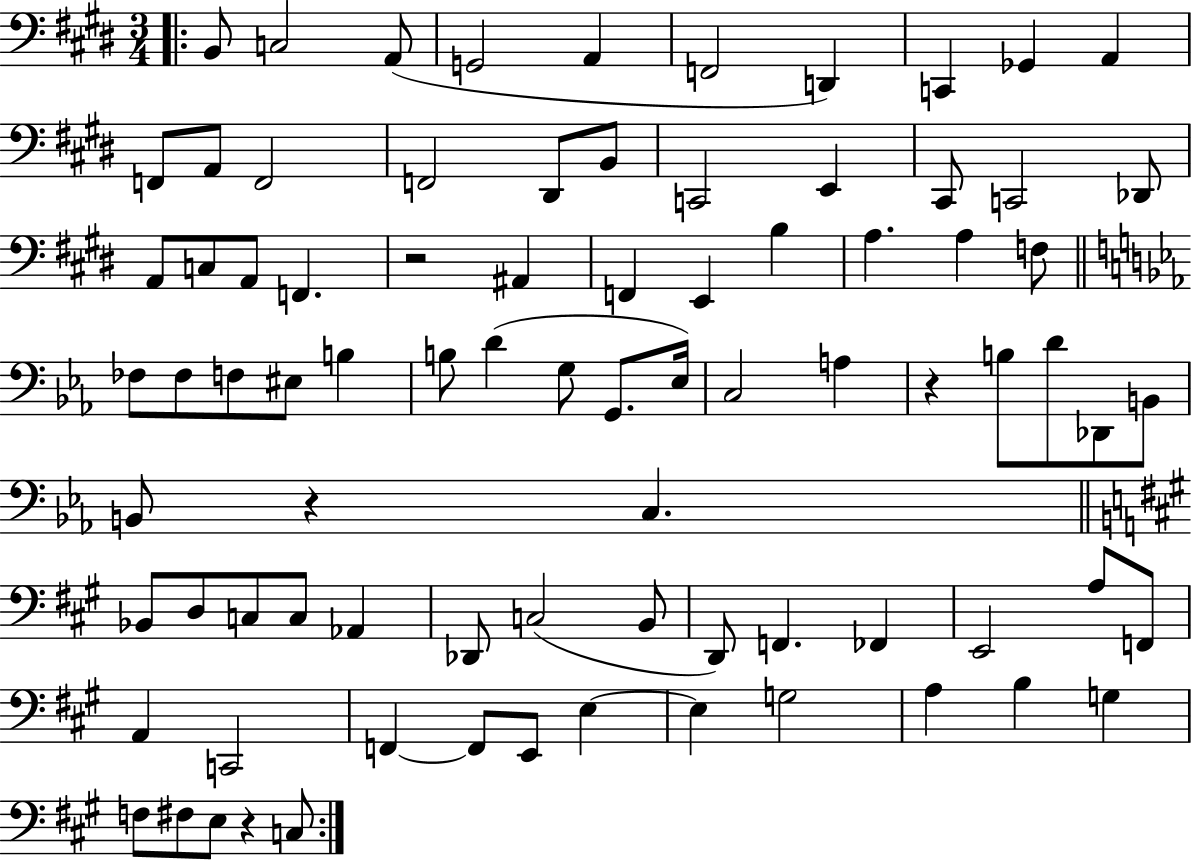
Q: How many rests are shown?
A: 4